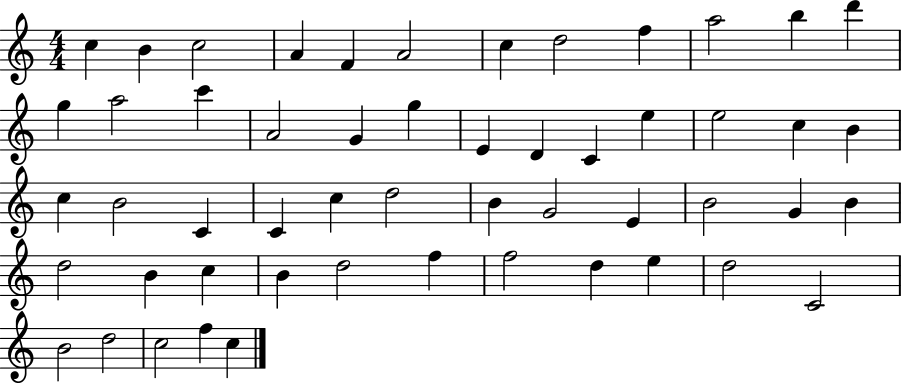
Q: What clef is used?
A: treble